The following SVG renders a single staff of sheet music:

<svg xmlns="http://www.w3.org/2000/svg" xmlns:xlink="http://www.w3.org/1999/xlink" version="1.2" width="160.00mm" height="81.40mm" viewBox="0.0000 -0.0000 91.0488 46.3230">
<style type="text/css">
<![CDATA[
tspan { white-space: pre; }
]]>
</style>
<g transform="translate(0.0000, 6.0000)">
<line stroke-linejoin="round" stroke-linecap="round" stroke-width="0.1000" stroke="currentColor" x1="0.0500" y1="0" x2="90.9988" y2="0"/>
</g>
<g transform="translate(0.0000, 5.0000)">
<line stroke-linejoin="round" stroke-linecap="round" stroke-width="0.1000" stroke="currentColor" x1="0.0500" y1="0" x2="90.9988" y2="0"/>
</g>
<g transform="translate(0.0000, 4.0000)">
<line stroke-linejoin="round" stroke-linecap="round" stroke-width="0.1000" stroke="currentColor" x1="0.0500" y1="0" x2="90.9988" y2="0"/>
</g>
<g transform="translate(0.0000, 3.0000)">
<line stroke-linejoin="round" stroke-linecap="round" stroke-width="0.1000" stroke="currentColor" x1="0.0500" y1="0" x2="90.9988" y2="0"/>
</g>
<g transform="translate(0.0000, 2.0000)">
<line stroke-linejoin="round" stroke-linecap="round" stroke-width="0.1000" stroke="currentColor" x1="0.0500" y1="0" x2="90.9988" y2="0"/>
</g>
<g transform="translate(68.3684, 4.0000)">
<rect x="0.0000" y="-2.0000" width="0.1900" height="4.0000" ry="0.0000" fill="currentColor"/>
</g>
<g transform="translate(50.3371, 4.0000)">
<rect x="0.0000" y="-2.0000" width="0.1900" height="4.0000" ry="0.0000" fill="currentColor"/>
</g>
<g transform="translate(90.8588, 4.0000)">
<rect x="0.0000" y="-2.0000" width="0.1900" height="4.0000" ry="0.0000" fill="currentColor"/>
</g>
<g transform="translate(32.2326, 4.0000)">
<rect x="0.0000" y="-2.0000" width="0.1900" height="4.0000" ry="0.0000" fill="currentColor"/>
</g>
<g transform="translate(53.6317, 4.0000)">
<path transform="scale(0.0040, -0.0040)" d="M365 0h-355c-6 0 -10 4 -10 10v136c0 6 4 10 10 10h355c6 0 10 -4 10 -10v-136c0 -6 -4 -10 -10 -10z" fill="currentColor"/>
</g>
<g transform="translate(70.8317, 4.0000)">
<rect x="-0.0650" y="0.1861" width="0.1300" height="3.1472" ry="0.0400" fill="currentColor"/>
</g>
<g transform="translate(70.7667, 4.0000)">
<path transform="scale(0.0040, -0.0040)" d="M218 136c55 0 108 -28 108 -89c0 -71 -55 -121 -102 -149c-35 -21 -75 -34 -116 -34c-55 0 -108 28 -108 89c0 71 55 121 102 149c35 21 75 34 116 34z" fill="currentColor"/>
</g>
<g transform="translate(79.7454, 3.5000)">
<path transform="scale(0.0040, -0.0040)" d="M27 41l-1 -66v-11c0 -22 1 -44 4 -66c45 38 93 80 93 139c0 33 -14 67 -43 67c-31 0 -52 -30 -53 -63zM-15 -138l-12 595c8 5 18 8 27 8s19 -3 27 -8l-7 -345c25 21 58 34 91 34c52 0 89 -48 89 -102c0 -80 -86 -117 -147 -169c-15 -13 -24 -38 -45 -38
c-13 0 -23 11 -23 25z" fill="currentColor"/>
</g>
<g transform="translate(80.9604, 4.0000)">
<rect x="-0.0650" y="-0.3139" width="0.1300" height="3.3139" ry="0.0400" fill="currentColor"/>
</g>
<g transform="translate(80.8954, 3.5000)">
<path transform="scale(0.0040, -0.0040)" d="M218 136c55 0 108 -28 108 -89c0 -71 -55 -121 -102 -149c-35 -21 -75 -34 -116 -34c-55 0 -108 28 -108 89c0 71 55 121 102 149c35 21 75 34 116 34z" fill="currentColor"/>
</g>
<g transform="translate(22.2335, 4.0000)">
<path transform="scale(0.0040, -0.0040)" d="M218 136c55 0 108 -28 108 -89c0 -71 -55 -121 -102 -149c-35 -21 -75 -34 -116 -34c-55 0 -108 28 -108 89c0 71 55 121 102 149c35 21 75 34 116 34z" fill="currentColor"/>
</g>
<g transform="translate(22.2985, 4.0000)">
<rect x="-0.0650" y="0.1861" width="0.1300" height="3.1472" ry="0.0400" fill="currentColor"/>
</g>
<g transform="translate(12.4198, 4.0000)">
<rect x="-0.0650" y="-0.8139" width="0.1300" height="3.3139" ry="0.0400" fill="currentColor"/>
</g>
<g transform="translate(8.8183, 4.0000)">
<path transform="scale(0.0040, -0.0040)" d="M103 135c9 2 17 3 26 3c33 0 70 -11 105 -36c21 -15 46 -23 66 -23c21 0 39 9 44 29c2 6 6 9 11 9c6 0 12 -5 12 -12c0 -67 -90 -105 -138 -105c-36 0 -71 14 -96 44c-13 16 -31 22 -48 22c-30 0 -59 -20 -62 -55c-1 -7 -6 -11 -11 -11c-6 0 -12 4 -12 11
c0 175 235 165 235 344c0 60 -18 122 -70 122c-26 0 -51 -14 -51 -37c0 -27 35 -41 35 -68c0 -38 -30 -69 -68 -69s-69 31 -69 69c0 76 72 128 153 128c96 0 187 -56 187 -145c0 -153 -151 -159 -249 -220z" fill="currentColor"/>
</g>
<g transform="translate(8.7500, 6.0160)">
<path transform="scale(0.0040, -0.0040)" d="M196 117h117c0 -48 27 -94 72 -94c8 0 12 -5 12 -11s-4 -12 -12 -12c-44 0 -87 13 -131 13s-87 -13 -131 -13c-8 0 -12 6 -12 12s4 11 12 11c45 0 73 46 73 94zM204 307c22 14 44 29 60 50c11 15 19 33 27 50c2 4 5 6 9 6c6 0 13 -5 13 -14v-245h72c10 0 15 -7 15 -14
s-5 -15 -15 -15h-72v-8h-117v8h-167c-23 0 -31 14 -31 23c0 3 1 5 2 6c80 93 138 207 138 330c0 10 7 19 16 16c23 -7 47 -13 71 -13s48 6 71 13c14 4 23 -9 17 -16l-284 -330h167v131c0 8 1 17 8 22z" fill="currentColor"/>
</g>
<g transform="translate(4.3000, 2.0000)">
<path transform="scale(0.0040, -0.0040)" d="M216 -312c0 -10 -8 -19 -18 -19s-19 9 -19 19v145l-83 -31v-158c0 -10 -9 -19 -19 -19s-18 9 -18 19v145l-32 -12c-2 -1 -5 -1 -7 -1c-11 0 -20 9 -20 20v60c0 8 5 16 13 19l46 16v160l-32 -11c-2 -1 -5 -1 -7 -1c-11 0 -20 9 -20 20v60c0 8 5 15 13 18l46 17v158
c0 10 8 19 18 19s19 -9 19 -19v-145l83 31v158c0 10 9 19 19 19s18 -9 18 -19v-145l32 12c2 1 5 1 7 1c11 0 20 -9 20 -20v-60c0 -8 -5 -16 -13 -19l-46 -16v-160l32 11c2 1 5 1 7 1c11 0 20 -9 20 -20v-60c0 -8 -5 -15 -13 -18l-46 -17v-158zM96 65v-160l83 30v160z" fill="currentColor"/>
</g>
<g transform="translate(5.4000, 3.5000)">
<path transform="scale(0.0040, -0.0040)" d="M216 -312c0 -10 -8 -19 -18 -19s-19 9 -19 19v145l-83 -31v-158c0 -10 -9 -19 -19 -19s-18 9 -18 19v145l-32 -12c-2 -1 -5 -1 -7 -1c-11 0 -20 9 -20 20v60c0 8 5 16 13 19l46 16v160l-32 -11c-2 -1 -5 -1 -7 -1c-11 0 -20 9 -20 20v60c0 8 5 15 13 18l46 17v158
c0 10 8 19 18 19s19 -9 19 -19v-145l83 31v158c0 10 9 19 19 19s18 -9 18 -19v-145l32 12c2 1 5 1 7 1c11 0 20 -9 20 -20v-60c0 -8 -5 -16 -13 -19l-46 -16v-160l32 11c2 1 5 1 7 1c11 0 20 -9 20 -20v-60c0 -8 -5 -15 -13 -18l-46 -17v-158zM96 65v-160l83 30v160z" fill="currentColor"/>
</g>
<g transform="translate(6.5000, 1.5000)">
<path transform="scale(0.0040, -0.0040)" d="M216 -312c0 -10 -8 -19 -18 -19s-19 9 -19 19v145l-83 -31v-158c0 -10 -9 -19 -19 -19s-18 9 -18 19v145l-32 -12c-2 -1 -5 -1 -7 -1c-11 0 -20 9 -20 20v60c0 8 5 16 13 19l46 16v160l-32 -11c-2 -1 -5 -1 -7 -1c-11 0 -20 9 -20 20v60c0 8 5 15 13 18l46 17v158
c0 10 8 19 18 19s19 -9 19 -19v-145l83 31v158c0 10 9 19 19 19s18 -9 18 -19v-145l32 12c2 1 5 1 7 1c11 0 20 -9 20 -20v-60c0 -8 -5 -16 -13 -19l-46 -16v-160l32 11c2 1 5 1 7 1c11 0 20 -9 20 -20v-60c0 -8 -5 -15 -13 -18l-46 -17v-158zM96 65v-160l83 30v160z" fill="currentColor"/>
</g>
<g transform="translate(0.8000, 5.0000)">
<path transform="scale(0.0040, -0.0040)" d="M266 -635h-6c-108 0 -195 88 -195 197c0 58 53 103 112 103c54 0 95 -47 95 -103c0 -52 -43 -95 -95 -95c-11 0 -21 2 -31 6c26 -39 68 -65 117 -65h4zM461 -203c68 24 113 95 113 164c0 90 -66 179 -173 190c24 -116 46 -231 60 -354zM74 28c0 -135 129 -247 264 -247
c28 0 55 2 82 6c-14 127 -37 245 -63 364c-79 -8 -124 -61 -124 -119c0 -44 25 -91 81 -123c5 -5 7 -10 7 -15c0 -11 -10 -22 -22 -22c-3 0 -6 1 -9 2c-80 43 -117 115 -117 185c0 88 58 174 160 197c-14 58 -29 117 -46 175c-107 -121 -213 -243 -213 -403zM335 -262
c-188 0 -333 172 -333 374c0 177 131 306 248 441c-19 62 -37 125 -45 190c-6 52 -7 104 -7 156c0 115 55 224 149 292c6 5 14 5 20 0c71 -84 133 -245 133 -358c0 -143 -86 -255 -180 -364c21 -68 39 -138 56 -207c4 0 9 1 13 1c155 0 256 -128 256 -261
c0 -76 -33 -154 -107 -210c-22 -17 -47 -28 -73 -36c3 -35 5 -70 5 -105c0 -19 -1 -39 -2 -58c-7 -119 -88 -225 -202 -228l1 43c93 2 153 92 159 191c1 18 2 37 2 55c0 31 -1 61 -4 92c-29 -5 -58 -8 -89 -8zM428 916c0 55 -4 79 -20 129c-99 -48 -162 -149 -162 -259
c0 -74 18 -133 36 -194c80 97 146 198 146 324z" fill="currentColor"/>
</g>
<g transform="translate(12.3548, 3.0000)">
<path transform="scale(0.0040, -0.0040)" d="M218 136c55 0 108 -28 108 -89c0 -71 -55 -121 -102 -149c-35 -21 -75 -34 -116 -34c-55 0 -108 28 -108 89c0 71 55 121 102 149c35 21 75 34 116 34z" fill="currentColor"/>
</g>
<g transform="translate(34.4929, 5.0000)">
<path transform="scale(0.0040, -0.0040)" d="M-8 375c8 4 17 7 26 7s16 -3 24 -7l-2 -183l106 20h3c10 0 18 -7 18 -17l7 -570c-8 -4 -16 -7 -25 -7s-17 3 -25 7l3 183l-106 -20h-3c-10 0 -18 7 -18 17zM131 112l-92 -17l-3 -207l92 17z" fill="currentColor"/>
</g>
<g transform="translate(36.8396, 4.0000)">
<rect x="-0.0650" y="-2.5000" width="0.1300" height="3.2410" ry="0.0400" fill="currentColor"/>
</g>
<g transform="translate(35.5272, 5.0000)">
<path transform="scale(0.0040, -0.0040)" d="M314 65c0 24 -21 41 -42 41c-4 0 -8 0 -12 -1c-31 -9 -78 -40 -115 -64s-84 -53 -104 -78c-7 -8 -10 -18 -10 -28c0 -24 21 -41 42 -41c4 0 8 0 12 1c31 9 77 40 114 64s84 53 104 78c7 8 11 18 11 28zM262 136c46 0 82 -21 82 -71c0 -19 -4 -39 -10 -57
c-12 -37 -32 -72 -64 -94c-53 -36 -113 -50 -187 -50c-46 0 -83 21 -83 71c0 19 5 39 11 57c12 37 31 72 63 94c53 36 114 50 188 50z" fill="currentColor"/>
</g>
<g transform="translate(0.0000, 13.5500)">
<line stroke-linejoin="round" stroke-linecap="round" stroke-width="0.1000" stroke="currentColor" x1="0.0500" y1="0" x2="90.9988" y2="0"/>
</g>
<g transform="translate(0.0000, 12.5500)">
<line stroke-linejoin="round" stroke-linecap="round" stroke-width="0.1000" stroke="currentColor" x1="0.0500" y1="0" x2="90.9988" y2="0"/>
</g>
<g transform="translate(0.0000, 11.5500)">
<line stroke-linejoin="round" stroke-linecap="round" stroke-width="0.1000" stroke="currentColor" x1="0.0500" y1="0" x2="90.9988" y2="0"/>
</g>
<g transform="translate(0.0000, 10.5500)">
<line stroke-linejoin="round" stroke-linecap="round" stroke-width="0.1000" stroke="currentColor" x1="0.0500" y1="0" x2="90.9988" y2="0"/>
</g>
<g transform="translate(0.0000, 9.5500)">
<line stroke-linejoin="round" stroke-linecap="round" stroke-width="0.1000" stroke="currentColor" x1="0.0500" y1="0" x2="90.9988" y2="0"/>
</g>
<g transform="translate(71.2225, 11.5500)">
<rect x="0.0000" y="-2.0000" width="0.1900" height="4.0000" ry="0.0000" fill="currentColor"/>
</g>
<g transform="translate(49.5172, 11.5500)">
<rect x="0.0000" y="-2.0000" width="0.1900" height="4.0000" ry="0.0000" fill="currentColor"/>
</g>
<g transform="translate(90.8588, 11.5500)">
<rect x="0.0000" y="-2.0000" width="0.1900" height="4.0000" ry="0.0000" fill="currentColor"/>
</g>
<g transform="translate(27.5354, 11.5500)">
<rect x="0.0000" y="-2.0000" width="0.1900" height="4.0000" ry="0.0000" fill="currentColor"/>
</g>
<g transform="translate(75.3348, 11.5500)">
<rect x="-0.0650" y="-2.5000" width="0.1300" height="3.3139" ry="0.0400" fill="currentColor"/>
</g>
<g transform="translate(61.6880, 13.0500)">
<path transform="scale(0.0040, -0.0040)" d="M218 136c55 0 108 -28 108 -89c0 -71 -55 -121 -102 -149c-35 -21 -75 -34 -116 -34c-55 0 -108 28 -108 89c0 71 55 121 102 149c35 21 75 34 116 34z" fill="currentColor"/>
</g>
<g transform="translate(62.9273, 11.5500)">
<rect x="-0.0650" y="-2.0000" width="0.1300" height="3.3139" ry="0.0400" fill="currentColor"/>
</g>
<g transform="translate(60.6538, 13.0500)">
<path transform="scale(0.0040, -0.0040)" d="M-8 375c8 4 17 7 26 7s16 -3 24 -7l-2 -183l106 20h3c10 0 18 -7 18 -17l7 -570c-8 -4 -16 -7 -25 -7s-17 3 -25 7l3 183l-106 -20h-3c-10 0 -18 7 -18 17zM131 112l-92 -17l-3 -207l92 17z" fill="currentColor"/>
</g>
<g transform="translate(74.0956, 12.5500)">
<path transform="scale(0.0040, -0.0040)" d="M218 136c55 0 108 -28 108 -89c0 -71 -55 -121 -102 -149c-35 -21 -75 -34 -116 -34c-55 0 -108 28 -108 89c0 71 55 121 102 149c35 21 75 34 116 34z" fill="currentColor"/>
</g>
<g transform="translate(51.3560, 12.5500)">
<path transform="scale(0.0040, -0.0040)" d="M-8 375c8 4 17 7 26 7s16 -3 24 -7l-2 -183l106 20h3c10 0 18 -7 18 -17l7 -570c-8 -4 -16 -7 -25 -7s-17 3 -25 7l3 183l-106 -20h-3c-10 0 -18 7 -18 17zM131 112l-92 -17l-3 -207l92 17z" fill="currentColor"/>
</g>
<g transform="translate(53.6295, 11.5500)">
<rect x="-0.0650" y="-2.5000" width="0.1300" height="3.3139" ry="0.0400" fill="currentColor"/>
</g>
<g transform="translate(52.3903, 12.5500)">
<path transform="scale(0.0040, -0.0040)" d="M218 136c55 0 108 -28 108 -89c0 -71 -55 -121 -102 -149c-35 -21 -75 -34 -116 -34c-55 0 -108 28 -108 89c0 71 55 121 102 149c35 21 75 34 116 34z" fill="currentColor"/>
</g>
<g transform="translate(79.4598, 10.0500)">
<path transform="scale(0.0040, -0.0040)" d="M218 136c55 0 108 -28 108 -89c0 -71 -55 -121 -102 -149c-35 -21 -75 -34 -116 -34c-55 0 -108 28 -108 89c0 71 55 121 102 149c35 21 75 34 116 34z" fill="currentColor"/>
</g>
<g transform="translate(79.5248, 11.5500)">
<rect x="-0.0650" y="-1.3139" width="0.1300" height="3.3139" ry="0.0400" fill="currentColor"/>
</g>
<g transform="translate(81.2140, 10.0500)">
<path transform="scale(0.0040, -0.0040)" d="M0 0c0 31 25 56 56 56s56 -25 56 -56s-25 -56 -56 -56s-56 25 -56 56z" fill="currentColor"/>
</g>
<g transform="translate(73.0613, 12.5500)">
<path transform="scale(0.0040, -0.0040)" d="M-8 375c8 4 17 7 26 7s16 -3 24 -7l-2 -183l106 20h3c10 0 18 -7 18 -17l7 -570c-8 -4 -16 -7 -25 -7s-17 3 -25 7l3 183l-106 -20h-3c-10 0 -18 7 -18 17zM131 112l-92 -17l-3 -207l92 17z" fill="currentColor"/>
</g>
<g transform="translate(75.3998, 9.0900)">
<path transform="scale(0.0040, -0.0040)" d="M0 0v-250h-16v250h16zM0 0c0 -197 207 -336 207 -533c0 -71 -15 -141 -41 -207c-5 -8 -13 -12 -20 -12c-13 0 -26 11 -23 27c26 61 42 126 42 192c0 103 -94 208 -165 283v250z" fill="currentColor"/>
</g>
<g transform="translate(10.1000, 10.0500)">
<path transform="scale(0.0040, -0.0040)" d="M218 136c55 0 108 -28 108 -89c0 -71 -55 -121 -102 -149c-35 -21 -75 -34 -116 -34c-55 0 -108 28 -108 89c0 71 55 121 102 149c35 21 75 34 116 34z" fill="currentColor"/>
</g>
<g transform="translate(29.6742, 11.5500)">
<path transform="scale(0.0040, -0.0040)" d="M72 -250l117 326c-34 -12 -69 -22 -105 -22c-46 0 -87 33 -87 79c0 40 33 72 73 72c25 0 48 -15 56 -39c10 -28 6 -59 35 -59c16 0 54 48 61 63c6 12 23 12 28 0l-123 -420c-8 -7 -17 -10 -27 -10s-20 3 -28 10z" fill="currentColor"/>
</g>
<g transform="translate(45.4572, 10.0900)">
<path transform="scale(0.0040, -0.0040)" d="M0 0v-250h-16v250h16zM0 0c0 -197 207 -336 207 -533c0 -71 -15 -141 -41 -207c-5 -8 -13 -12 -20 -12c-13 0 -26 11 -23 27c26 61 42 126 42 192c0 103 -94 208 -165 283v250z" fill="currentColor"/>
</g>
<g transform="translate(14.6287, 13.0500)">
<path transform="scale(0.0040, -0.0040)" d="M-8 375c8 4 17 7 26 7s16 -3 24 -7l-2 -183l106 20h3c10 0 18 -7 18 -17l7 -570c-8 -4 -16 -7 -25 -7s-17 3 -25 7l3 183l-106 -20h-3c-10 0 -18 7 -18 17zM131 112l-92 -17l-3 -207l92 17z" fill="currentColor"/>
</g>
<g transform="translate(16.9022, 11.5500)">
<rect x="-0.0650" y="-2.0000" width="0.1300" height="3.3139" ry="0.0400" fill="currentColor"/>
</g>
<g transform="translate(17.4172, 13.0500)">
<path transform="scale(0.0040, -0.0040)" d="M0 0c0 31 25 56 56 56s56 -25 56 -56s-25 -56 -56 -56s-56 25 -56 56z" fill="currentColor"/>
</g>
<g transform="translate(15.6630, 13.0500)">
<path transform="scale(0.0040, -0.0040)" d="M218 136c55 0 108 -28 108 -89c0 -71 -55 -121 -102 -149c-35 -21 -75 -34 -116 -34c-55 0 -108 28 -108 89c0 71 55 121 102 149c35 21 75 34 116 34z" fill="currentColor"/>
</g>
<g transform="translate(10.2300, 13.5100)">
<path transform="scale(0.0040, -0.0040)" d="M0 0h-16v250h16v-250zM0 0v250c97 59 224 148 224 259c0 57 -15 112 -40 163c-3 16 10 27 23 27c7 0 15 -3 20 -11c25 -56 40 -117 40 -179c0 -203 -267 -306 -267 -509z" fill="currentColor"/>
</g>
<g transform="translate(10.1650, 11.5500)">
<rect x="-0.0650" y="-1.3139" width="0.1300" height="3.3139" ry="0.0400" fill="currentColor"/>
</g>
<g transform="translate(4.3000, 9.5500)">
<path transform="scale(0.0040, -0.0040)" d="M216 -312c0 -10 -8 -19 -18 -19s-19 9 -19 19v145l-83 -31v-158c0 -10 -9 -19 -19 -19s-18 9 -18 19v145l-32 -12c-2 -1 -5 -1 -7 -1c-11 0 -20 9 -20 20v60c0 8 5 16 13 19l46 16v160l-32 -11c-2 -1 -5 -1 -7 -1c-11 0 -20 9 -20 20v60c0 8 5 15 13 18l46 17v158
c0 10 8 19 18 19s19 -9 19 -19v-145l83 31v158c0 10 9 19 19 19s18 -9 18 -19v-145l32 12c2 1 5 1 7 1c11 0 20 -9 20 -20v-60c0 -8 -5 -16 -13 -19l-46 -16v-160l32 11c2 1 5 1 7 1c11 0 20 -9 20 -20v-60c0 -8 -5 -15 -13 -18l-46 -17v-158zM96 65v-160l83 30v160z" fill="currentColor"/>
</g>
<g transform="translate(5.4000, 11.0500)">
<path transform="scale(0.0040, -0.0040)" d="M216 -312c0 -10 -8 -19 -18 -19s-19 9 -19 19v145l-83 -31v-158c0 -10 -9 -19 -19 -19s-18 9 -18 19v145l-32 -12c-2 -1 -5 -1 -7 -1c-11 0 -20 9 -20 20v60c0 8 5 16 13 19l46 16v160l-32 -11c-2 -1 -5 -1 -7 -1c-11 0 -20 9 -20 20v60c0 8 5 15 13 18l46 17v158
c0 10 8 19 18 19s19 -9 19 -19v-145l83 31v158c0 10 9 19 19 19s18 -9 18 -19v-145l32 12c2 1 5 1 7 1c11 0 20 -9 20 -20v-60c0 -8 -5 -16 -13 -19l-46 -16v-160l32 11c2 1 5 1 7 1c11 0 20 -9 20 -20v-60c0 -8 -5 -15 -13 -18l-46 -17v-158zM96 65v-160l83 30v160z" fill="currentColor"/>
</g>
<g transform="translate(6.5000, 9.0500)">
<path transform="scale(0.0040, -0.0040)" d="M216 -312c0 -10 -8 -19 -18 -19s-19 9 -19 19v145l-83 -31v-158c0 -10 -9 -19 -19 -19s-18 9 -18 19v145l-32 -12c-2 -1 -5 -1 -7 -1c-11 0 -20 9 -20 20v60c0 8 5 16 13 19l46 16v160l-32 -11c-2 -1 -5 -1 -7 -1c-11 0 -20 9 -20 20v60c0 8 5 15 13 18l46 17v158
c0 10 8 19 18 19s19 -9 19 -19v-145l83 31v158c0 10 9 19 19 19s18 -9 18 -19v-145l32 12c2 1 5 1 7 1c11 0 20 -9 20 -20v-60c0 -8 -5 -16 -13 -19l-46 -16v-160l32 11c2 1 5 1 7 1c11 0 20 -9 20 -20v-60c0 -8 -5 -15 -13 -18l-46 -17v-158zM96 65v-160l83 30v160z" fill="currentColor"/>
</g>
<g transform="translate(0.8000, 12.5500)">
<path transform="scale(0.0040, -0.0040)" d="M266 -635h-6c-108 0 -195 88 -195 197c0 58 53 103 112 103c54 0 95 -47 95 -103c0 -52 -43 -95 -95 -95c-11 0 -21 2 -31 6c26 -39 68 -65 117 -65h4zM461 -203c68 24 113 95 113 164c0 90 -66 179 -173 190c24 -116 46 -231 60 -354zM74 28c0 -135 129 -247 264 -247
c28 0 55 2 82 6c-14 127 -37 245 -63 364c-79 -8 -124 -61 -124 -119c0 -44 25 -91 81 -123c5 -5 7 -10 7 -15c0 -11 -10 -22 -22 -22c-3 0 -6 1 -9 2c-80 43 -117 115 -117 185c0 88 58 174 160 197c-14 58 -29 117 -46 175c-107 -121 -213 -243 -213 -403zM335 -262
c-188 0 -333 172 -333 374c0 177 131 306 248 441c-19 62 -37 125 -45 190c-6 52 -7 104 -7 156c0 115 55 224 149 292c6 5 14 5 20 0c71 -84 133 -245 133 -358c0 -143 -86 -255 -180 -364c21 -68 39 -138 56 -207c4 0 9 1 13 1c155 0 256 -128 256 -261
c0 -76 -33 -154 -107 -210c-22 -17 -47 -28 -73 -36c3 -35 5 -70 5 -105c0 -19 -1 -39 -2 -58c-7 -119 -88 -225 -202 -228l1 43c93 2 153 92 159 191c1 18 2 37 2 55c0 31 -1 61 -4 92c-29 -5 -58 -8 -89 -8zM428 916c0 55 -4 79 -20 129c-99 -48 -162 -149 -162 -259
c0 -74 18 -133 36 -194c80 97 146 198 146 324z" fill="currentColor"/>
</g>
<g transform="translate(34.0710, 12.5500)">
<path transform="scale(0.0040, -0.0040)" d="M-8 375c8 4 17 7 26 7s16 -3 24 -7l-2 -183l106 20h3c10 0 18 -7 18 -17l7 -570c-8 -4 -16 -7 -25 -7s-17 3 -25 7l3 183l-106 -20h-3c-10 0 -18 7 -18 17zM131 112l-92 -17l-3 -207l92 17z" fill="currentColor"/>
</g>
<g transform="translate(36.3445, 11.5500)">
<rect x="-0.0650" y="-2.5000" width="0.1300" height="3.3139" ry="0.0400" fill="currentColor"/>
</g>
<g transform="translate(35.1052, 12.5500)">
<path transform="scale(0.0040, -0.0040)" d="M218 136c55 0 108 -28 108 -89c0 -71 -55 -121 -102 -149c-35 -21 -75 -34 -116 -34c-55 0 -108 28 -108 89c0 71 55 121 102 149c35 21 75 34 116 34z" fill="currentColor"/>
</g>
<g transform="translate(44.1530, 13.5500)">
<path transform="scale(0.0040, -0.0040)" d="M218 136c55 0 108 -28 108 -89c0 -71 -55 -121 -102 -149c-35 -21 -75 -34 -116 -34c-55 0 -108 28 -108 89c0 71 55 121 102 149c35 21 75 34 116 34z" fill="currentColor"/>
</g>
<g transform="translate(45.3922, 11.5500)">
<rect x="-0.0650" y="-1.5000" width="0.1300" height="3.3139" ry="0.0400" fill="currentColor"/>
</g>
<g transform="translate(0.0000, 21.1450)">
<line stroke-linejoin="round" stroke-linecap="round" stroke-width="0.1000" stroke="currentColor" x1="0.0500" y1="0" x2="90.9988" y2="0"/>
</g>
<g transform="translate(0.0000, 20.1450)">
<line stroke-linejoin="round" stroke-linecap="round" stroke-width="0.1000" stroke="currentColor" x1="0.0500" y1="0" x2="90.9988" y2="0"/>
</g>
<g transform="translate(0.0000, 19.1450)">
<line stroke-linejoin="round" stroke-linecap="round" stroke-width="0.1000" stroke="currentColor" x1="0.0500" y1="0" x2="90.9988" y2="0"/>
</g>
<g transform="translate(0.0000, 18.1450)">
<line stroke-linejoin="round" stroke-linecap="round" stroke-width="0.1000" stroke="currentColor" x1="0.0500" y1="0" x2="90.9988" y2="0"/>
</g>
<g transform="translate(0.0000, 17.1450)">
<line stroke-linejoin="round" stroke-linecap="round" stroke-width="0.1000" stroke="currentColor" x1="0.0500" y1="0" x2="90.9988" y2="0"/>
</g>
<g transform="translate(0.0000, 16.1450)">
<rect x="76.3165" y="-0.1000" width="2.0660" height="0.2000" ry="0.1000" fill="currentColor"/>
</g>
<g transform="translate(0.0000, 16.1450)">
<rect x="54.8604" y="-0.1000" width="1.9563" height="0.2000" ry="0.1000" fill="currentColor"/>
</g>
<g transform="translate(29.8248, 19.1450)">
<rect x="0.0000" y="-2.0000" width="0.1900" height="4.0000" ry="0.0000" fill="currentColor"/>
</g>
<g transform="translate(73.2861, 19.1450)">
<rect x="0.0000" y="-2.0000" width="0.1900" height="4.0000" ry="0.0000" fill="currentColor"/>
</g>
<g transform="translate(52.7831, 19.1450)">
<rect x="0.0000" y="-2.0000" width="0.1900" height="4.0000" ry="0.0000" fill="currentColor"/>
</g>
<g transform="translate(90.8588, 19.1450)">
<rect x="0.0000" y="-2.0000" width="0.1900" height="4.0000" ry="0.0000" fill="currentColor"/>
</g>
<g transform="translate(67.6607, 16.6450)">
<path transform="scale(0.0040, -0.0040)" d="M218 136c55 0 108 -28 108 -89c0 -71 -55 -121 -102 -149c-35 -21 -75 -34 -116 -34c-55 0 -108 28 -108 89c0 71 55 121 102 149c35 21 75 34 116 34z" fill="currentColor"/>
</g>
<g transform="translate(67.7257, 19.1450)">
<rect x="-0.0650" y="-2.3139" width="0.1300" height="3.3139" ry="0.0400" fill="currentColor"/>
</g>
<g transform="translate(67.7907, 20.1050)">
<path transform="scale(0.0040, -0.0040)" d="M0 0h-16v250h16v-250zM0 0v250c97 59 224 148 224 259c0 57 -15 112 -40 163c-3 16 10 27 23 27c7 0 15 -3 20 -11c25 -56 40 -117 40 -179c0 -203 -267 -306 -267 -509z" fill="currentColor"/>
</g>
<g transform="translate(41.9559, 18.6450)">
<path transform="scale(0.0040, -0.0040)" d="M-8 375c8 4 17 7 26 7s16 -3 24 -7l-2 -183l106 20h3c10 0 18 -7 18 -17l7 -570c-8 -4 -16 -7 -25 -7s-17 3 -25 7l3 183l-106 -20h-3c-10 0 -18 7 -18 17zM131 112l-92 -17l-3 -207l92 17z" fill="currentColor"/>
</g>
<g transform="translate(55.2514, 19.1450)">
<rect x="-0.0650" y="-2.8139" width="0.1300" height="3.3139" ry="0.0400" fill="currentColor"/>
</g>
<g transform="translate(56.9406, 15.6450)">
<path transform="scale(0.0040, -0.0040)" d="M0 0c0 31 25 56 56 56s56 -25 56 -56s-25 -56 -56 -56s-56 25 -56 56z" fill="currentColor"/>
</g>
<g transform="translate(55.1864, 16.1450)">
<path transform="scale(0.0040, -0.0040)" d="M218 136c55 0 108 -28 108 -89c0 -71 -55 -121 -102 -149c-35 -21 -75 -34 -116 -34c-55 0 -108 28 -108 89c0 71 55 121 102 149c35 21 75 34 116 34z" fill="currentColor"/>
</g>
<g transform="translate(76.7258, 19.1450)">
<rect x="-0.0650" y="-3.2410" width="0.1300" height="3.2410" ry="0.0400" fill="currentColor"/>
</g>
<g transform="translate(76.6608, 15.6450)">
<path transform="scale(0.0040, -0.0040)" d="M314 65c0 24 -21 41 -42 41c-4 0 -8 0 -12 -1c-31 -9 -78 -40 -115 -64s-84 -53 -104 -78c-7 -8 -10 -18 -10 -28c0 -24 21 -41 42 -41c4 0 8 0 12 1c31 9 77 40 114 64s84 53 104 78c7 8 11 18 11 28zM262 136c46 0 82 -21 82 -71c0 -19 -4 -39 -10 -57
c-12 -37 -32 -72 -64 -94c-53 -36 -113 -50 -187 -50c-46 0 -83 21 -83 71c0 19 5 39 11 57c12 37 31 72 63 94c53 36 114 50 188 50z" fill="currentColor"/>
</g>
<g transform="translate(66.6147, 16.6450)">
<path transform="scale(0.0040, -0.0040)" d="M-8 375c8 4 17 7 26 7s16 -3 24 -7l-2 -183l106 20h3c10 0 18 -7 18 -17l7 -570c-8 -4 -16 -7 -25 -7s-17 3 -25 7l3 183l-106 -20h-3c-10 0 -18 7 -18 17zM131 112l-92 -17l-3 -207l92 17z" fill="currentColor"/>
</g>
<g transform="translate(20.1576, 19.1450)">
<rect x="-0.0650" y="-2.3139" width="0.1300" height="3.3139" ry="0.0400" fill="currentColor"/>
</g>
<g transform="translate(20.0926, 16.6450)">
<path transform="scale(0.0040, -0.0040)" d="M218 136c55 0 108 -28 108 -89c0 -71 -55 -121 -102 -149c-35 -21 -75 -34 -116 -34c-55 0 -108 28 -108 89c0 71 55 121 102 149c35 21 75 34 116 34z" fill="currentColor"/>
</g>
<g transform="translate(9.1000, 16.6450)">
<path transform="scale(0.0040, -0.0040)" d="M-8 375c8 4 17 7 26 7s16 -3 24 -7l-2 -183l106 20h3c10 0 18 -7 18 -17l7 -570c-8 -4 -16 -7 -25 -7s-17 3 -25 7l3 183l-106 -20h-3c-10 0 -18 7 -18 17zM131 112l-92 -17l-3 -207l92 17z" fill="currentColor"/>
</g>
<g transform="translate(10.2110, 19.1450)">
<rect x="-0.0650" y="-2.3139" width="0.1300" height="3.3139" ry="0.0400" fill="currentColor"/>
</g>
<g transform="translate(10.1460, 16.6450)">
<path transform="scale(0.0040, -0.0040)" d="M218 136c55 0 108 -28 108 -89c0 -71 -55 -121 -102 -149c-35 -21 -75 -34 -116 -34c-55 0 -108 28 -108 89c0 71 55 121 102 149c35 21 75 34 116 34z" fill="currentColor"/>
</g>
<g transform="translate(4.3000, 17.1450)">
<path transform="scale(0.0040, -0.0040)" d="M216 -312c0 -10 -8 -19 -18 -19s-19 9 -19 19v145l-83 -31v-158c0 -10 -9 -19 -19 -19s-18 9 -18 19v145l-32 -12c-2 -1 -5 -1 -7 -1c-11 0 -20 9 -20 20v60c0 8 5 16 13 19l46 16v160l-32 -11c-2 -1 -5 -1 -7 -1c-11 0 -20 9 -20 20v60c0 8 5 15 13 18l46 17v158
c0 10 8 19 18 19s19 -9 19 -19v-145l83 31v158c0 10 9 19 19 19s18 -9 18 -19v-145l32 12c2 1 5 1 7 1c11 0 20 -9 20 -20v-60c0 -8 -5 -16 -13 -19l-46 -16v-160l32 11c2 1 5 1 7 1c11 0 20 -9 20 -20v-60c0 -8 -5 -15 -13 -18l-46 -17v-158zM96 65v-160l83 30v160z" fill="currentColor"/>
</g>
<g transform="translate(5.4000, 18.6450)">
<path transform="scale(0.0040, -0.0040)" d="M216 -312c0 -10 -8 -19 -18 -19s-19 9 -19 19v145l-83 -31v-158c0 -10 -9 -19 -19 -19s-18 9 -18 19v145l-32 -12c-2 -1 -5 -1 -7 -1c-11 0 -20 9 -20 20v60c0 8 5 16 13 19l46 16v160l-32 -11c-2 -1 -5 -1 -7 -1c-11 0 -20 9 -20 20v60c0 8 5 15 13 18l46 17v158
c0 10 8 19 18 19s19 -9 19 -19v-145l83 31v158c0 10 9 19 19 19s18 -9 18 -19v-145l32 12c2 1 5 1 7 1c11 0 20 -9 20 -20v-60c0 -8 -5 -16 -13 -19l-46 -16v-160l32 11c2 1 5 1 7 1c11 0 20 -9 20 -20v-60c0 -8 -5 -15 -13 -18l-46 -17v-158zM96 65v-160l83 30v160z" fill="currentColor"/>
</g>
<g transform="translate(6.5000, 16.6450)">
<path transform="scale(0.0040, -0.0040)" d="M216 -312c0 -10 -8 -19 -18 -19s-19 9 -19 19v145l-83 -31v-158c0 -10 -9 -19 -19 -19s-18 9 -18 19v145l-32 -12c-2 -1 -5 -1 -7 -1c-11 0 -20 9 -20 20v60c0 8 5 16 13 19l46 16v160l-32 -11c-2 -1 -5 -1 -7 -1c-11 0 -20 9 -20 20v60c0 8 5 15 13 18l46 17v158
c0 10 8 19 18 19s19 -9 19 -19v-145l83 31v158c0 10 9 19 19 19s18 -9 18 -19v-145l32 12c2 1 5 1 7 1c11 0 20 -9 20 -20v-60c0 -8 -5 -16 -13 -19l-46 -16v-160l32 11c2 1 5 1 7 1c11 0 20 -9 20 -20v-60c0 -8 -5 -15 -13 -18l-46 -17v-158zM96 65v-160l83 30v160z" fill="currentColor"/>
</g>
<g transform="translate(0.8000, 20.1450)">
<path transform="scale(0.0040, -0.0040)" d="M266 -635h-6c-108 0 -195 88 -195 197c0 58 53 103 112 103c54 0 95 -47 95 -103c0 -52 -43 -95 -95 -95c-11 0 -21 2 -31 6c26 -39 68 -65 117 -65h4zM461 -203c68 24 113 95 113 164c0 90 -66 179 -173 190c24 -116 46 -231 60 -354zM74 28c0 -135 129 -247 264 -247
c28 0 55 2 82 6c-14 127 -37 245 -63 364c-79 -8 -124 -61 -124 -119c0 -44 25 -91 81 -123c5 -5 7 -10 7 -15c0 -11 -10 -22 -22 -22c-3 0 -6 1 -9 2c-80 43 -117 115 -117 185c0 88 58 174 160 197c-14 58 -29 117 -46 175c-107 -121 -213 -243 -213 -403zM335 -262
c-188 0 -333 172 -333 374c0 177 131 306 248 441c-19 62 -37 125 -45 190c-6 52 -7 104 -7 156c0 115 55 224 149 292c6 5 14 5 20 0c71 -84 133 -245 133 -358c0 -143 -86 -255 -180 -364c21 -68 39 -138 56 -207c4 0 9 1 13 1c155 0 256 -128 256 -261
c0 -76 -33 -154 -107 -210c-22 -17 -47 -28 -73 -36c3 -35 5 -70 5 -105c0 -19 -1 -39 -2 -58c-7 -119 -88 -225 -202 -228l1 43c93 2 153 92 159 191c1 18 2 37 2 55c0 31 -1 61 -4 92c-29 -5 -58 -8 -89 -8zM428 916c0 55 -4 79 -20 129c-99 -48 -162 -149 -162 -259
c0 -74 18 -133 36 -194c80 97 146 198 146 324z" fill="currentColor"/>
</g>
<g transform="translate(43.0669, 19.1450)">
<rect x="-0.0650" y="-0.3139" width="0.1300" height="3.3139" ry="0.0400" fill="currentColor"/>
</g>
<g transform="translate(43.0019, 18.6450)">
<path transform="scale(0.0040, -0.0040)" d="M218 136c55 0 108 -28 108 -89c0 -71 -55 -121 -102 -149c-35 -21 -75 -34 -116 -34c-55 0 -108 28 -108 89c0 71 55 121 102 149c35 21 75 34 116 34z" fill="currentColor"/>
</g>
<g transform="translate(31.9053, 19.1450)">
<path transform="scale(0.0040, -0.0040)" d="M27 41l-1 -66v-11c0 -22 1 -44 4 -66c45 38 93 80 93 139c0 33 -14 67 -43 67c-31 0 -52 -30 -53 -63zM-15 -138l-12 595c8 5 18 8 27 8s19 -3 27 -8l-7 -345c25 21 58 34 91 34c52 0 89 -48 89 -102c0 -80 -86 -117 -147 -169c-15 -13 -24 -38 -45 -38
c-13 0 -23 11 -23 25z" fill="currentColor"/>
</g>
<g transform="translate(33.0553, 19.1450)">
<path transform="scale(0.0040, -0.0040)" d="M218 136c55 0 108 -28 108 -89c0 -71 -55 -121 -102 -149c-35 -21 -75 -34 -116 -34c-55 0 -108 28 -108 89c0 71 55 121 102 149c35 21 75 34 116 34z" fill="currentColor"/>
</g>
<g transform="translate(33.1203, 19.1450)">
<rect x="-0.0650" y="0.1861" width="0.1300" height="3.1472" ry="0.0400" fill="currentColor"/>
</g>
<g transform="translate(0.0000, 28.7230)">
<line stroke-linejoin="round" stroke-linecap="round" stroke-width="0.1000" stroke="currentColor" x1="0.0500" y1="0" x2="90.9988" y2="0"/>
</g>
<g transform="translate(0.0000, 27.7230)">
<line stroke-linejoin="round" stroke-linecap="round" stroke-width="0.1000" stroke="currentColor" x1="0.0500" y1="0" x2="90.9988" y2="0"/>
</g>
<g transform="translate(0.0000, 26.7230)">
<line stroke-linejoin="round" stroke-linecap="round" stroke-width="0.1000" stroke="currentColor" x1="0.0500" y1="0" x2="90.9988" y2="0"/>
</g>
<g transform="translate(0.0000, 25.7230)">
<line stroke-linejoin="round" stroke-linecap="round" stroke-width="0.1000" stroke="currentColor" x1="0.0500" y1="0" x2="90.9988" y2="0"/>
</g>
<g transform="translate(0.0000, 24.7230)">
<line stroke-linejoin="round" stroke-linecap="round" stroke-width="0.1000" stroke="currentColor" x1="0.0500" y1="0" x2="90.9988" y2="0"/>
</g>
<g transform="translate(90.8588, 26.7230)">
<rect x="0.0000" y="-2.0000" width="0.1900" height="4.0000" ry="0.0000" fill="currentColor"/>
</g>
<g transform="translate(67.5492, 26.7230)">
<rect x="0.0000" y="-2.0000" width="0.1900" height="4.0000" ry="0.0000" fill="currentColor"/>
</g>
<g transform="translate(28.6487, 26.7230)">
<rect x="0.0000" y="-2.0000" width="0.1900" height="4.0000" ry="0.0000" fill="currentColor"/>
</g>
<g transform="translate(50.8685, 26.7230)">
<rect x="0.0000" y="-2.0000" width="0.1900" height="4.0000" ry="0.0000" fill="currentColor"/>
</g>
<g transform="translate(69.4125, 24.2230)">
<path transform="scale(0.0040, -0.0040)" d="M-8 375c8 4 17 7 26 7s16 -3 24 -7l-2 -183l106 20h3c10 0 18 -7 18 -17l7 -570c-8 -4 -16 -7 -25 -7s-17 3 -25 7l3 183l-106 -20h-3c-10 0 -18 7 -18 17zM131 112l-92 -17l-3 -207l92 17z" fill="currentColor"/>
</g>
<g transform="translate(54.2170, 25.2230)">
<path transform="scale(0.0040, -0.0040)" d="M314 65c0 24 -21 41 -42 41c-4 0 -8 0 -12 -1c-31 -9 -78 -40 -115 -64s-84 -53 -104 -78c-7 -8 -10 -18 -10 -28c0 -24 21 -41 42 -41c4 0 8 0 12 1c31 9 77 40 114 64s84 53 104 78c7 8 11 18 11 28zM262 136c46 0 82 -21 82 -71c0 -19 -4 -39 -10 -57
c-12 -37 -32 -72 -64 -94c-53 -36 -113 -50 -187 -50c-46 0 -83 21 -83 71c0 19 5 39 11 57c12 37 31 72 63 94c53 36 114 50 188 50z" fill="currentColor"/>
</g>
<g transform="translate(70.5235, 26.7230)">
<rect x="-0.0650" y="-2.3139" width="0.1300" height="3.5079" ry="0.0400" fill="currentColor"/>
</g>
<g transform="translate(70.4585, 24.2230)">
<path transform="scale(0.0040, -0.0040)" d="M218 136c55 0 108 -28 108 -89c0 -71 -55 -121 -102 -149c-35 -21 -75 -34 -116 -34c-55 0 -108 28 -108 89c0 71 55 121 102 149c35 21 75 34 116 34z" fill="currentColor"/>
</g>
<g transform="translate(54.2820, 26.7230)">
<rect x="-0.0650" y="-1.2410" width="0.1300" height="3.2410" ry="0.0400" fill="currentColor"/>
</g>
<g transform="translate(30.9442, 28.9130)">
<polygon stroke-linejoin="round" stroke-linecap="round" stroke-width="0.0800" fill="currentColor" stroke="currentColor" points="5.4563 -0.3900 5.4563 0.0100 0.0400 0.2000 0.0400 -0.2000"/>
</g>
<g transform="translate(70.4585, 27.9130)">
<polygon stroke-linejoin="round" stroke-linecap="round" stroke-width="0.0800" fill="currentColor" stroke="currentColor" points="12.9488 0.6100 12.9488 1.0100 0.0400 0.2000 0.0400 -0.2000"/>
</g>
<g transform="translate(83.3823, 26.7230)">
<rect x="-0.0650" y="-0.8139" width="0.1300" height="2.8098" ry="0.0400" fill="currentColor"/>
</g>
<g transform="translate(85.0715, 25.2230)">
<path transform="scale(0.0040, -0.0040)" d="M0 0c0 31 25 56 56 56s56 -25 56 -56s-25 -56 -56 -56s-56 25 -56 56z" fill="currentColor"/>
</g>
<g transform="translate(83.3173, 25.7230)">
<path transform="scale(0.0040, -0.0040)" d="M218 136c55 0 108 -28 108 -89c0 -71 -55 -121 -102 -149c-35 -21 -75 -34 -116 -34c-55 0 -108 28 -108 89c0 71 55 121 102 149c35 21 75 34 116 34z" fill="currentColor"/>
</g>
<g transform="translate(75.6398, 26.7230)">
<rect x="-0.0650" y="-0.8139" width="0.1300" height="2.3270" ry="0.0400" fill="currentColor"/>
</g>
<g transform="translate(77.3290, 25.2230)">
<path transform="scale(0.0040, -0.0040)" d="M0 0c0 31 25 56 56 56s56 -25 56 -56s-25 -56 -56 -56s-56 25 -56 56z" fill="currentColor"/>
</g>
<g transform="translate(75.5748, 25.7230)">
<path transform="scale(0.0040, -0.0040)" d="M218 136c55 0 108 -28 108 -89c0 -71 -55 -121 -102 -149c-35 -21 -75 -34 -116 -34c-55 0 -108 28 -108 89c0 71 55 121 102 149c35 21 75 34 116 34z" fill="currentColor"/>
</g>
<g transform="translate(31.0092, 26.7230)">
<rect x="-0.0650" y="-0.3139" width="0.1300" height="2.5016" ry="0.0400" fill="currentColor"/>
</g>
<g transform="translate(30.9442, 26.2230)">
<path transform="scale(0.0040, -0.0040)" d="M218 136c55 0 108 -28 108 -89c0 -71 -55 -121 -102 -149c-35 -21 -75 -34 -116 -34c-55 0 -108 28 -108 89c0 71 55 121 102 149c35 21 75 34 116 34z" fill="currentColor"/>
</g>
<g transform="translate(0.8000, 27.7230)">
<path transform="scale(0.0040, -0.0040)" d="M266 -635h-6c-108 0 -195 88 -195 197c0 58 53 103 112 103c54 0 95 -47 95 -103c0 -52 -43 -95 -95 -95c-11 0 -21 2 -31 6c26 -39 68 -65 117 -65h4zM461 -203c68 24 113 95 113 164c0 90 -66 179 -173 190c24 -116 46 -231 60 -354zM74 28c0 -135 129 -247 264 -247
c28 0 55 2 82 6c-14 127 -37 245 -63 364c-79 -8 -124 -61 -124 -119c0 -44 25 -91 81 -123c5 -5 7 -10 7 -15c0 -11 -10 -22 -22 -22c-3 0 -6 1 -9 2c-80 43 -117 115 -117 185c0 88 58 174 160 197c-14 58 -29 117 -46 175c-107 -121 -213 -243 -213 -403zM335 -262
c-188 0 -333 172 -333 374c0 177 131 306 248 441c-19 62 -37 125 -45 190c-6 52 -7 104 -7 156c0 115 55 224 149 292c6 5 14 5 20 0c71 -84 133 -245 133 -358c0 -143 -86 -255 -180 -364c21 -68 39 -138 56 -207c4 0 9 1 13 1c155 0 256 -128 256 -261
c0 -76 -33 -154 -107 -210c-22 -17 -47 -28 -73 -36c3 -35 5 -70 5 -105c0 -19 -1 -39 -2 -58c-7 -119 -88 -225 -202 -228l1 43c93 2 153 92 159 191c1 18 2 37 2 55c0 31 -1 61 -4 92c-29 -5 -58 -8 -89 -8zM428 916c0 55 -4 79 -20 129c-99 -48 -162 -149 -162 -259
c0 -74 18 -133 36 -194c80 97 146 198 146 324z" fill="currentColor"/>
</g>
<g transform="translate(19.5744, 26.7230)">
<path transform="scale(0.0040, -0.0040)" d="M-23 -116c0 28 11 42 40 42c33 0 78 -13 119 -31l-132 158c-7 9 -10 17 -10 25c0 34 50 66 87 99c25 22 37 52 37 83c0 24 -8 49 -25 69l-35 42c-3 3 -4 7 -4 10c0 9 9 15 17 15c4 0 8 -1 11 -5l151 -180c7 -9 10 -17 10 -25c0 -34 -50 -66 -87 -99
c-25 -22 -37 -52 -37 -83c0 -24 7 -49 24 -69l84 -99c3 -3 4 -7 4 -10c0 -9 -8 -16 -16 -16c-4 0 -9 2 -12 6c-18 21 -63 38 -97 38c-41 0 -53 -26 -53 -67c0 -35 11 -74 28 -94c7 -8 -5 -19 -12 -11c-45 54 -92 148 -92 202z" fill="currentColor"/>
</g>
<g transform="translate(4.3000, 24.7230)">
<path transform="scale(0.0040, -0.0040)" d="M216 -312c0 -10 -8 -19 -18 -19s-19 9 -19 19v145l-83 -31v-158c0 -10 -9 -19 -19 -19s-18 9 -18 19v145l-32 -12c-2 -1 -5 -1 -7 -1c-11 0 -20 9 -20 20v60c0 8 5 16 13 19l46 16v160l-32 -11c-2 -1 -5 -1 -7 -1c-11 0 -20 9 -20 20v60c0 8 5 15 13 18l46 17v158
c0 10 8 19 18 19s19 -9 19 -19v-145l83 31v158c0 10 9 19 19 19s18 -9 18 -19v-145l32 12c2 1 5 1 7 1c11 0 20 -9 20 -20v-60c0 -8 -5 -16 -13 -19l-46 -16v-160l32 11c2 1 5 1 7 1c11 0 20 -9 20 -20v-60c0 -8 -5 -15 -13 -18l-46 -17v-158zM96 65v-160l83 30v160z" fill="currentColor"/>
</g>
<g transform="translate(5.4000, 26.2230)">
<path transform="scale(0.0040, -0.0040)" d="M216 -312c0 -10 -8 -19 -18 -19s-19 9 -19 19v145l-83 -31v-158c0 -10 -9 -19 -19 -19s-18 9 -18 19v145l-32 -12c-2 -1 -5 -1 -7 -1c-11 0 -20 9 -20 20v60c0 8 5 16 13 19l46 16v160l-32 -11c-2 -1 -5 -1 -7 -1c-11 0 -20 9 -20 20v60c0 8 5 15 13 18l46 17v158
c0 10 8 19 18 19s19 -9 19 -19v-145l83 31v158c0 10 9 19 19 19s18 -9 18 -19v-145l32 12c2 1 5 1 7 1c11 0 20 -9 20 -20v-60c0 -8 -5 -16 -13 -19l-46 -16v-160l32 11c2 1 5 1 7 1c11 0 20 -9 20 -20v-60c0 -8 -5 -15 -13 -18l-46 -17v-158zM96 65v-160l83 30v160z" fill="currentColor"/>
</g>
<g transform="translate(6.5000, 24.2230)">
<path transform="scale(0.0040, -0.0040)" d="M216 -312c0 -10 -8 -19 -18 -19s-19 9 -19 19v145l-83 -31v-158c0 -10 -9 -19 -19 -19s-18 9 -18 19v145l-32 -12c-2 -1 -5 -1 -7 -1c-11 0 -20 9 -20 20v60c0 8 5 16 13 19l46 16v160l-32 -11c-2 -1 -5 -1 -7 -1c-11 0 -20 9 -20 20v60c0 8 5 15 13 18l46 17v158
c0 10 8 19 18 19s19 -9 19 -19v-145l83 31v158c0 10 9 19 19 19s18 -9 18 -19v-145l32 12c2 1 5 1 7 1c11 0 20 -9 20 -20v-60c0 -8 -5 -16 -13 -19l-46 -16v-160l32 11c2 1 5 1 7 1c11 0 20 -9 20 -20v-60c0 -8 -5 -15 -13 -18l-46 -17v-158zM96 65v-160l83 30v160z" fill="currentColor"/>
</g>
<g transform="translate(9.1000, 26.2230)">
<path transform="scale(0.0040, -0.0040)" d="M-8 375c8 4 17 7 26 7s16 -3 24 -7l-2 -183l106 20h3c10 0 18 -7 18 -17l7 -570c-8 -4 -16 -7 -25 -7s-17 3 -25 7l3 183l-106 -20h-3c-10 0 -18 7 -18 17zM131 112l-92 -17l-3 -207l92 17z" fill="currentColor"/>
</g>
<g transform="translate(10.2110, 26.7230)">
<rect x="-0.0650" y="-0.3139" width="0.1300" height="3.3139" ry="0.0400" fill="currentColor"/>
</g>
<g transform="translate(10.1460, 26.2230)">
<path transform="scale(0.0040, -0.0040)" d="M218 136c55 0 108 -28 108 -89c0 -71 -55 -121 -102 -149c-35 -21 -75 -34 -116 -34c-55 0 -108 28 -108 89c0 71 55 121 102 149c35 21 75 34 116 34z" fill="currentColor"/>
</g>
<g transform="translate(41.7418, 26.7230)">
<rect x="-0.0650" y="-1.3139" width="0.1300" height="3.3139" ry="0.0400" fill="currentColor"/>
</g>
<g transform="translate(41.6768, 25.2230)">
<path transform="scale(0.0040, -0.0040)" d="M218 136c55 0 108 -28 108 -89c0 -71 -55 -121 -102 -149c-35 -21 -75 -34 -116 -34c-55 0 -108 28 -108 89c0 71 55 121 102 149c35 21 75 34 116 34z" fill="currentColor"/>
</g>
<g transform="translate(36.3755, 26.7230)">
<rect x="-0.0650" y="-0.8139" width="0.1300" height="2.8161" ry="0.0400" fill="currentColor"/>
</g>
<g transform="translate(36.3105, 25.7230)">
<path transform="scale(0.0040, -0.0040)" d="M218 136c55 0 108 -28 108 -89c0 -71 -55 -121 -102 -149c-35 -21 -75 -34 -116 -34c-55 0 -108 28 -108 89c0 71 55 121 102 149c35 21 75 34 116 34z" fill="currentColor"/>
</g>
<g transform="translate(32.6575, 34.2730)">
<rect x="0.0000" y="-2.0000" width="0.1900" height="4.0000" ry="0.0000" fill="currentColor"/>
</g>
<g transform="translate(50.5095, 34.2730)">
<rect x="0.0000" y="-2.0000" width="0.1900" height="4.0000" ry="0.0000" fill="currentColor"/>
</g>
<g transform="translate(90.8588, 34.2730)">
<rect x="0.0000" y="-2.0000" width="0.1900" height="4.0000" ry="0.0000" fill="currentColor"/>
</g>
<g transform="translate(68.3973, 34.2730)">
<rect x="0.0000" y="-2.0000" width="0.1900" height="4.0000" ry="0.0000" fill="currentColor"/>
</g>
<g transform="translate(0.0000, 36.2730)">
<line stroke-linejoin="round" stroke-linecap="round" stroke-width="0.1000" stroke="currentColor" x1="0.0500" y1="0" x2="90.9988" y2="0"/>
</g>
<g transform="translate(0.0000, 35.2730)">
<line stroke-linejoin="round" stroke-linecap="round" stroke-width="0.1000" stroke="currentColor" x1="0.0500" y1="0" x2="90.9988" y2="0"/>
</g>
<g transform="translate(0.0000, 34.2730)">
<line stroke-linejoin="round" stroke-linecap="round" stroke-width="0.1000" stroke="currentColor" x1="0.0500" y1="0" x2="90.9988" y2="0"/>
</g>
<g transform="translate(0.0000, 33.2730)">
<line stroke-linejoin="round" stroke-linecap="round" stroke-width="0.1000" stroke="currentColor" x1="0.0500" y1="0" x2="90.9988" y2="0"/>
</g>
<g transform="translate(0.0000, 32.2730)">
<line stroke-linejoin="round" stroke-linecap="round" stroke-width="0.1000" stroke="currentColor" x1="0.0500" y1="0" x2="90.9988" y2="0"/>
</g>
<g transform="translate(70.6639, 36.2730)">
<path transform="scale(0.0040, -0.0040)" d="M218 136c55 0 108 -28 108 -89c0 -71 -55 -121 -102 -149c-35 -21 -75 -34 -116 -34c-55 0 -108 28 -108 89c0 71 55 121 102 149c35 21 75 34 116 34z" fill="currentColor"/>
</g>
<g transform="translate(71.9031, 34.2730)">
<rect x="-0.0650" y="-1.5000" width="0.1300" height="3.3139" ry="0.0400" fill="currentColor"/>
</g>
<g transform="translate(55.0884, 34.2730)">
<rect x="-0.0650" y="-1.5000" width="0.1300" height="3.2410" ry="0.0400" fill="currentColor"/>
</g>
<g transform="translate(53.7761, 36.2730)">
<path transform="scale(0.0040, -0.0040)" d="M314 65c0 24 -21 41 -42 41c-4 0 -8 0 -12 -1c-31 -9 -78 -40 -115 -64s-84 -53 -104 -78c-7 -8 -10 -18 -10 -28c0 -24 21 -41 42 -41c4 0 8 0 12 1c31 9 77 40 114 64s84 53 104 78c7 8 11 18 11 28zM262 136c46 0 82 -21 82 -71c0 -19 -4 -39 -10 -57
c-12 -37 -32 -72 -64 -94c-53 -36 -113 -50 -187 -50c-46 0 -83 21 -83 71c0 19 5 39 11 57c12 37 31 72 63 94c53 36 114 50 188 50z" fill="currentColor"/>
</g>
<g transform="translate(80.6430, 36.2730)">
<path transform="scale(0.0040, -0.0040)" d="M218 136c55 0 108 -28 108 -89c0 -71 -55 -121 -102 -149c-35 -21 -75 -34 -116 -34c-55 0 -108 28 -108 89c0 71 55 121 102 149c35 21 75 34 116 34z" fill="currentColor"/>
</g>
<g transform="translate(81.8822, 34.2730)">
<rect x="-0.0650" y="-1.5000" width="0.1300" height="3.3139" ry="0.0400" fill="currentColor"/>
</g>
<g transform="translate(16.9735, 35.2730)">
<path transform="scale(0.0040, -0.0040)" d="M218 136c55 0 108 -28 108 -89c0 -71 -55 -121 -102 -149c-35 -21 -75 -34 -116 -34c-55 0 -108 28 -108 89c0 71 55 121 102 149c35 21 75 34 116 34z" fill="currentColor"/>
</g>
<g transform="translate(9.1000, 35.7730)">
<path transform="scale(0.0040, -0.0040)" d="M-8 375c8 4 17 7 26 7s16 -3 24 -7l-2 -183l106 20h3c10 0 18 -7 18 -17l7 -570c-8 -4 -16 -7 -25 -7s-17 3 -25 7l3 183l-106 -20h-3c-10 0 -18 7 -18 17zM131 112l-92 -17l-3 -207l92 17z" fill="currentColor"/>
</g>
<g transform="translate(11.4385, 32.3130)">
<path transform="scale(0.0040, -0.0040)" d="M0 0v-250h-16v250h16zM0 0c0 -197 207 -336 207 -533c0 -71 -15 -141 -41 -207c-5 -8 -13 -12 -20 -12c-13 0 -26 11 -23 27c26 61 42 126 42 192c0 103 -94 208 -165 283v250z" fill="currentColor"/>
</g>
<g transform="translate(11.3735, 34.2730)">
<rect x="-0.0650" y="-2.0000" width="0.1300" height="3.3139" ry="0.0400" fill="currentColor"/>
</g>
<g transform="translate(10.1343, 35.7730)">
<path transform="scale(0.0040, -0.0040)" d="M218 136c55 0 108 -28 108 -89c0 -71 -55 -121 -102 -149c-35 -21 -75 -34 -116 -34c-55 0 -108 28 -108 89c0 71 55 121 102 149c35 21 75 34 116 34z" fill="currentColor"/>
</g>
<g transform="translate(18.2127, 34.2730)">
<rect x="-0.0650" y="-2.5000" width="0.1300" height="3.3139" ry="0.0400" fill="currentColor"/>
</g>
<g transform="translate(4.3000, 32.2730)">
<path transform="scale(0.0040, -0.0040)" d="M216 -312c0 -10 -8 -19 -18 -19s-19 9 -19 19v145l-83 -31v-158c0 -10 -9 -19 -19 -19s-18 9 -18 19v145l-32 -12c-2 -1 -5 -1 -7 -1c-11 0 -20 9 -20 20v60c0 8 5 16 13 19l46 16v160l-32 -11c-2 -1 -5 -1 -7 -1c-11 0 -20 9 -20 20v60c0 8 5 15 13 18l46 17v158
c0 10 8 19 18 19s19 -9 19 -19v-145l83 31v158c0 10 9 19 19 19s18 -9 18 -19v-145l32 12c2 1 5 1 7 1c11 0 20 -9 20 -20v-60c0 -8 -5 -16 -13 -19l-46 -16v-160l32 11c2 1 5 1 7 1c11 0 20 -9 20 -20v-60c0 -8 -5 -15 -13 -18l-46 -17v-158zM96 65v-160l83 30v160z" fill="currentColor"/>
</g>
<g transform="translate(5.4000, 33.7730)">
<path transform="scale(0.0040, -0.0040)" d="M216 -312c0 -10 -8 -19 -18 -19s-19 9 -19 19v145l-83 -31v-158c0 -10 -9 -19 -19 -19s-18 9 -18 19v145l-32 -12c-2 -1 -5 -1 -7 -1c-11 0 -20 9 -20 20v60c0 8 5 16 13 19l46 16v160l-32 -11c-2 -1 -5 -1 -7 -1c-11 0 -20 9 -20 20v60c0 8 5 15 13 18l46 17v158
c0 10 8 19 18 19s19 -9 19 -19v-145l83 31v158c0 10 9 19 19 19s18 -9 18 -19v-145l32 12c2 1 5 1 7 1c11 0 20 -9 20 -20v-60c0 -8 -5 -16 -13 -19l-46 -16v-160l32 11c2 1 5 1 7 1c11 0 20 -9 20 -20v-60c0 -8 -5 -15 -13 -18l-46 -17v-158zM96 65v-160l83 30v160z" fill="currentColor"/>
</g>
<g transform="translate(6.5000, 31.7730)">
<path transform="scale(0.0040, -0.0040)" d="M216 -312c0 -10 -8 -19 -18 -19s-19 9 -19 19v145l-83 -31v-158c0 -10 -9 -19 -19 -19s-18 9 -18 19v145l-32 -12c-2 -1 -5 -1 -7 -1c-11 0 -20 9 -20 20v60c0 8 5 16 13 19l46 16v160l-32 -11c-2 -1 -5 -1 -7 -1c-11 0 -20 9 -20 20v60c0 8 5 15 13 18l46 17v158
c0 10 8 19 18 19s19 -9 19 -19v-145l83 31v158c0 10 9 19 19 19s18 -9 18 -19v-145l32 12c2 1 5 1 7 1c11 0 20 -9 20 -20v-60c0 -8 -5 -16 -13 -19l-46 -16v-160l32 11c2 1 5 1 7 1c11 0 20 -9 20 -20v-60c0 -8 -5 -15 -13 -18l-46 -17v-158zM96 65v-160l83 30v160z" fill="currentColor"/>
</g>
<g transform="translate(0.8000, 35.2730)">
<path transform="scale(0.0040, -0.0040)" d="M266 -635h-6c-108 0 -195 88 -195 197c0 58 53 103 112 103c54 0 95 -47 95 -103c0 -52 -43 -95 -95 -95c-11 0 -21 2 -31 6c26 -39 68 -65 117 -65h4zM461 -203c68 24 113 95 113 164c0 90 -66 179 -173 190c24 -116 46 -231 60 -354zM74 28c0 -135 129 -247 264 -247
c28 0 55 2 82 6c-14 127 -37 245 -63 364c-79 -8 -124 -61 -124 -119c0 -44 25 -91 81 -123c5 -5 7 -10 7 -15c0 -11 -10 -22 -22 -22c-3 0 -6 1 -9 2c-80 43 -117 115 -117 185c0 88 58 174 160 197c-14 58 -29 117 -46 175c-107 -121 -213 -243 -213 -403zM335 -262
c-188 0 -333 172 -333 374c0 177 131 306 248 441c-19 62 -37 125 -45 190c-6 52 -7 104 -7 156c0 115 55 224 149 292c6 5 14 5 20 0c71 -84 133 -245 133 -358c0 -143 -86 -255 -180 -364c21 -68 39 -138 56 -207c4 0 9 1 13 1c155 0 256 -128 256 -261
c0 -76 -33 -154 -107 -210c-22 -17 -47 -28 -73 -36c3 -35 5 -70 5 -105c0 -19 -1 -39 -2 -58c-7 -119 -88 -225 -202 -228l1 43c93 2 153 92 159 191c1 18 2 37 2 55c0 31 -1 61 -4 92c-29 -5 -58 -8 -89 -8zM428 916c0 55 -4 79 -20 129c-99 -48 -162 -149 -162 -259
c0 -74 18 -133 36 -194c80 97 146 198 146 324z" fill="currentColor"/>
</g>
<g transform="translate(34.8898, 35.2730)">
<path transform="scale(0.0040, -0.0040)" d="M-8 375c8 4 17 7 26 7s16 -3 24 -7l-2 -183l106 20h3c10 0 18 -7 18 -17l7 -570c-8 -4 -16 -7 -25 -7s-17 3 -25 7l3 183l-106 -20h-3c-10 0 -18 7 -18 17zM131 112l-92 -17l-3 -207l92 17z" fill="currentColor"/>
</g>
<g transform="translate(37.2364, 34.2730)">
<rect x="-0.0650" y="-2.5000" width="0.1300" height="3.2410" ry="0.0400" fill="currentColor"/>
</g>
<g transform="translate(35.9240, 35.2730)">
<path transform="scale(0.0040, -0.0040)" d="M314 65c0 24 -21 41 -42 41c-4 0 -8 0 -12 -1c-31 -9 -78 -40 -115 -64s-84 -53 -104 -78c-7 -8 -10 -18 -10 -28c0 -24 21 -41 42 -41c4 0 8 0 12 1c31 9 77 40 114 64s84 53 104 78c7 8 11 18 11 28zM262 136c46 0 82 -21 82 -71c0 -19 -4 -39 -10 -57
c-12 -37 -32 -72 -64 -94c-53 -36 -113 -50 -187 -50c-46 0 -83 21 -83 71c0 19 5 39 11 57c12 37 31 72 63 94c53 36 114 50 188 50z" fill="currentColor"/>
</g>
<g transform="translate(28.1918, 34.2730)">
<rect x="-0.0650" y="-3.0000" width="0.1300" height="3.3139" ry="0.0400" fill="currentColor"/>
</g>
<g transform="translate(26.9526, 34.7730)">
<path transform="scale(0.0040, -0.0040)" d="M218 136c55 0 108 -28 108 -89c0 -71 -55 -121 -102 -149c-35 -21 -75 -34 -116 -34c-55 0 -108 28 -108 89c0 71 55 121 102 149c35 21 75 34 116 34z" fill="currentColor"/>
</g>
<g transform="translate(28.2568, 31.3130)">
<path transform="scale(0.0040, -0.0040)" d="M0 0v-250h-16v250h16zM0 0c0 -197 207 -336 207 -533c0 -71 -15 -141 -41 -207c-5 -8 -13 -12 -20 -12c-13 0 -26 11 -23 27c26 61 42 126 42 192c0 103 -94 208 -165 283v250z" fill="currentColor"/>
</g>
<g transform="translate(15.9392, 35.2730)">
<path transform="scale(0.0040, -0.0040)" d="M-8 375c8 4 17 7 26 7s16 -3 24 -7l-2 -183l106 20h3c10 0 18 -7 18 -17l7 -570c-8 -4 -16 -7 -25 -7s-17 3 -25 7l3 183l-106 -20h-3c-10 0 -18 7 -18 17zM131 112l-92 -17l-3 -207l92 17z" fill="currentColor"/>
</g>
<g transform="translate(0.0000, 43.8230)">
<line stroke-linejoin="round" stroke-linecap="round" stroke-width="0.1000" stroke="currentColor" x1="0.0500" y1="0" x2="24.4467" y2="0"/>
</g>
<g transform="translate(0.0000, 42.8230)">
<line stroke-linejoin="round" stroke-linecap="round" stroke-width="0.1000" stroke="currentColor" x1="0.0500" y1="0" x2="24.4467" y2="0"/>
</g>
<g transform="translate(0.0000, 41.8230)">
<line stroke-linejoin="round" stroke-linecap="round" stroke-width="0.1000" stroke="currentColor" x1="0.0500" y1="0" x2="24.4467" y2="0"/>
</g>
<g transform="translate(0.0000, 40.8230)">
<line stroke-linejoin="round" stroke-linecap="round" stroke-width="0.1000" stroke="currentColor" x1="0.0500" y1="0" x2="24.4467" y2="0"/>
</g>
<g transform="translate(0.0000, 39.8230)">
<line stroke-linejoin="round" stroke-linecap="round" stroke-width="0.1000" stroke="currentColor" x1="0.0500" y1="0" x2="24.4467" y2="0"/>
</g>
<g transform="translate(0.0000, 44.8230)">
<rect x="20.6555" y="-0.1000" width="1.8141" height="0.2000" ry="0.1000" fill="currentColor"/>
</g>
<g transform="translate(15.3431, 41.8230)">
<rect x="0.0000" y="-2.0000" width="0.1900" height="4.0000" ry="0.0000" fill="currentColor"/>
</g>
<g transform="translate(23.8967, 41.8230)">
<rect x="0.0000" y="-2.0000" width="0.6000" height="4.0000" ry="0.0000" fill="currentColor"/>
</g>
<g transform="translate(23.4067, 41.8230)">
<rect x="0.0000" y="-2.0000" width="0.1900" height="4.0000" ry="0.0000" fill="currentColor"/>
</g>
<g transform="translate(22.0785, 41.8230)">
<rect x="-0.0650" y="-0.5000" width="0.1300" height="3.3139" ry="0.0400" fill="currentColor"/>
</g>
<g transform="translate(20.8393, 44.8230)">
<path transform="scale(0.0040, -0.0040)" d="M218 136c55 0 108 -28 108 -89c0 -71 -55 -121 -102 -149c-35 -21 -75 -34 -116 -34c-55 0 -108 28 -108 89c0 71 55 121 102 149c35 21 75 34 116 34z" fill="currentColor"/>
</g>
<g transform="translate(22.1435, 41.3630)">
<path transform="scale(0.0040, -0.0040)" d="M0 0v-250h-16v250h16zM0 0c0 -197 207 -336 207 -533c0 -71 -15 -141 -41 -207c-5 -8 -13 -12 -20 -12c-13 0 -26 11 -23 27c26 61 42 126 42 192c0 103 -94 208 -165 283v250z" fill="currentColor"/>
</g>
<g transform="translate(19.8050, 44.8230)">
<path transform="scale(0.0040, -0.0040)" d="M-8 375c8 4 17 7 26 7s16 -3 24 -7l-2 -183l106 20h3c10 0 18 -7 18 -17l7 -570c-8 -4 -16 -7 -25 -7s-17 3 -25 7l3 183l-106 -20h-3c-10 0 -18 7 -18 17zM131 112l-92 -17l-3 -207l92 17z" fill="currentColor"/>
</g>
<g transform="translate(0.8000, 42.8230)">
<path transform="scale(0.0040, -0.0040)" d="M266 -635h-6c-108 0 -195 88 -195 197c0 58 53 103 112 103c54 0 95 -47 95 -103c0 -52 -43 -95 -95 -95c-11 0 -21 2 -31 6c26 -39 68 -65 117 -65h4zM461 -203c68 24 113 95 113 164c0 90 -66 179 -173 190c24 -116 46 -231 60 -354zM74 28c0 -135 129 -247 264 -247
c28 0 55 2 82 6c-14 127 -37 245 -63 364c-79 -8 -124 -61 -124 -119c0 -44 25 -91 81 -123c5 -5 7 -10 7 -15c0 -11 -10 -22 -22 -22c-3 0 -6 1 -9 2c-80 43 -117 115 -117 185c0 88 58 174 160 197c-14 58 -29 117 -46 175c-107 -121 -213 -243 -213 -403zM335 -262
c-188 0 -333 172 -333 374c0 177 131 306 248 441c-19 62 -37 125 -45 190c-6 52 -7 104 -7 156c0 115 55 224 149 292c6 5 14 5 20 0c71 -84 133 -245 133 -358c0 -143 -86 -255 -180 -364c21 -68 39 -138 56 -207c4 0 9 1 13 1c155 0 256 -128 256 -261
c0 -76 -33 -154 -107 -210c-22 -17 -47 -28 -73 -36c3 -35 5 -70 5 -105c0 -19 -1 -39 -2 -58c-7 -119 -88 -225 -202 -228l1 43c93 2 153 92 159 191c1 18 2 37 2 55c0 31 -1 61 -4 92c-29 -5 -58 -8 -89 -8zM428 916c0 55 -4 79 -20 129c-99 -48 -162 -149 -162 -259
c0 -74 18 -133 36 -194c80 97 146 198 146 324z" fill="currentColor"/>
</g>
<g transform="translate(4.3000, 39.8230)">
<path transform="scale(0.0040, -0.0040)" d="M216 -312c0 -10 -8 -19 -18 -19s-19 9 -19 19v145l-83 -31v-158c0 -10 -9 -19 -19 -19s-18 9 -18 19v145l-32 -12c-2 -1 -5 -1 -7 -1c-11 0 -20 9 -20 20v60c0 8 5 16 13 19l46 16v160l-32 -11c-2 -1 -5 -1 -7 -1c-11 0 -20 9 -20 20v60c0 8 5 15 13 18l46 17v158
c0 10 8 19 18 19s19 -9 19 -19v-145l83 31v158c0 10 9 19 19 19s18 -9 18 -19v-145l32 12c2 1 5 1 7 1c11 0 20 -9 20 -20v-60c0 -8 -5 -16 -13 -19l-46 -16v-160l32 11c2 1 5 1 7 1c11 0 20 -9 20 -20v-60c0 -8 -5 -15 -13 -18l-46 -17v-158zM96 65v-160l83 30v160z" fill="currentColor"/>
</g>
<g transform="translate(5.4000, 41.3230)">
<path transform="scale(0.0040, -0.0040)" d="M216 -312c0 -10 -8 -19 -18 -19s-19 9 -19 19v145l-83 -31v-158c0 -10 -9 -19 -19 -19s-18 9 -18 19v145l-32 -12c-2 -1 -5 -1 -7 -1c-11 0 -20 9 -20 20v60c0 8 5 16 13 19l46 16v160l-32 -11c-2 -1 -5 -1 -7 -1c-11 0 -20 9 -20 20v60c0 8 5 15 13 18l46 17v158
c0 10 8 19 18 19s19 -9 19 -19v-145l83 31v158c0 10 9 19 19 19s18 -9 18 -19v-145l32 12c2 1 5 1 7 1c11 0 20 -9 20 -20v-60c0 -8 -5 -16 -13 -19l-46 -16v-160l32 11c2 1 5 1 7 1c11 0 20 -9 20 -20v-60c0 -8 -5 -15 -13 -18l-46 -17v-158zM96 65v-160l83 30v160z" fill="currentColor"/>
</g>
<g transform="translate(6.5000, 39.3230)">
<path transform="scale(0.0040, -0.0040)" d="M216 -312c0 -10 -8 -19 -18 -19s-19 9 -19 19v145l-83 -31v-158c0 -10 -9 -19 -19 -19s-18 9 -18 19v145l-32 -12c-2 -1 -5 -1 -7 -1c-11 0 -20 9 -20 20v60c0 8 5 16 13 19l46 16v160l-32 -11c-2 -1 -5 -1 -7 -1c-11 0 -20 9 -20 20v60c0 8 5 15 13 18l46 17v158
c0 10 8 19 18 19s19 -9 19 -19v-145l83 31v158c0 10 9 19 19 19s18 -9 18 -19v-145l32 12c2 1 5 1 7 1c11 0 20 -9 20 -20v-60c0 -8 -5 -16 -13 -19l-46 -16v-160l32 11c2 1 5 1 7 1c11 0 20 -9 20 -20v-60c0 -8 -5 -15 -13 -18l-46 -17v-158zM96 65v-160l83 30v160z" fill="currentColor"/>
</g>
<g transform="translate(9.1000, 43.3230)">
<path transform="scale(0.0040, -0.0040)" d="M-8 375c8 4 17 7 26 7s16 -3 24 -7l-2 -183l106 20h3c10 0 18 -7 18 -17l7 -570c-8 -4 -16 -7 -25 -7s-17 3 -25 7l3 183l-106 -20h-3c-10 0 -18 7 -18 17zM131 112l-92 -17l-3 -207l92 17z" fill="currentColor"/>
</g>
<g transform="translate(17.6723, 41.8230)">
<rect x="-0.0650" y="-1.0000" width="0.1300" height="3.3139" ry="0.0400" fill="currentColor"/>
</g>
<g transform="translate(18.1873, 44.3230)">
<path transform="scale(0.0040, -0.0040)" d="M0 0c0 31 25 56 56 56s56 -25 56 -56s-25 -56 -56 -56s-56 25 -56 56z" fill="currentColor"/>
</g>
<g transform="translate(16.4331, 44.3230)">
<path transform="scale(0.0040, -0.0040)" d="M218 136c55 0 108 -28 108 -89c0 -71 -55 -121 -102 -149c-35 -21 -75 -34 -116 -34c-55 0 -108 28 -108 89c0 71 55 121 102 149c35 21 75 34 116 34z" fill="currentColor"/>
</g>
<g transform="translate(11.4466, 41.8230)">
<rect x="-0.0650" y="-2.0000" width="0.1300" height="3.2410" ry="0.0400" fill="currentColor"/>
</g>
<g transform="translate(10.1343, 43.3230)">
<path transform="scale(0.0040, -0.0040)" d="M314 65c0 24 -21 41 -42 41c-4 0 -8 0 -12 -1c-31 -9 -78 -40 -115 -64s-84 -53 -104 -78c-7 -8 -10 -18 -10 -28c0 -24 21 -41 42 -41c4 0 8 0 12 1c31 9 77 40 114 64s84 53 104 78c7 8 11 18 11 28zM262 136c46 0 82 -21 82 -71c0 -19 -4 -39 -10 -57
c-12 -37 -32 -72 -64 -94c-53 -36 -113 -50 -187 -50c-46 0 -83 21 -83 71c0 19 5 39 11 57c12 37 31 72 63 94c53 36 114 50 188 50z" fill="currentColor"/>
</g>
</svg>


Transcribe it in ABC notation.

X:1
T:
M:2/4
L:1/8
K:A
d2 B2 | =G4 | z4 | B2 _c2 |
e =F3 | z =G2 E | =G2 =F2 | =G e3 |
=g2 =g2 | _B2 =c2 | a3 =g | b4 |
=c2 z2 | c d e2 | e4 | =g d3/2 d3/2 |
=F =G2 A | =G4 | E4 | E2 E2 |
=F4 | D3 =C |]